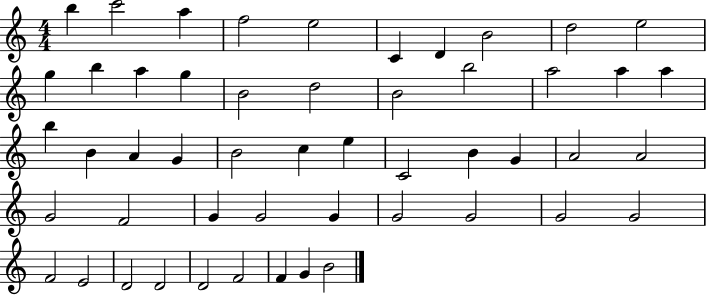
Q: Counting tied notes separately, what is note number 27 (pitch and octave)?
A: C5